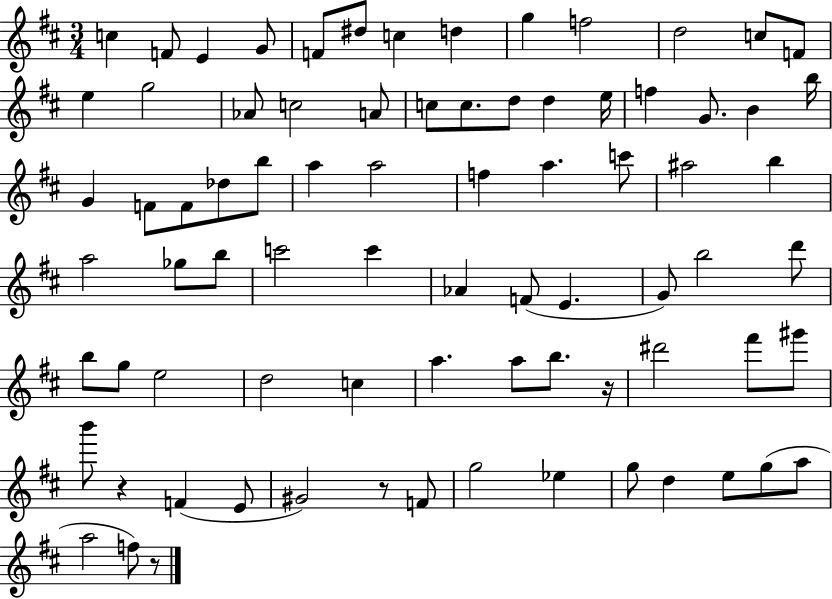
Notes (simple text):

C5/q F4/e E4/q G4/e F4/e D#5/e C5/q D5/q G5/q F5/h D5/h C5/e F4/e E5/q G5/h Ab4/e C5/h A4/e C5/e C5/e. D5/e D5/q E5/s F5/q G4/e. B4/q B5/s G4/q F4/e F4/e Db5/e B5/e A5/q A5/h F5/q A5/q. C6/e A#5/h B5/q A5/h Gb5/e B5/e C6/h C6/q Ab4/q F4/e E4/q. G4/e B5/h D6/e B5/e G5/e E5/h D5/h C5/q A5/q. A5/e B5/e. R/s D#6/h F#6/e G#6/e B6/e R/q F4/q E4/e G#4/h R/e F4/e G5/h Eb5/q G5/e D5/q E5/e G5/e A5/e A5/h F5/e R/e